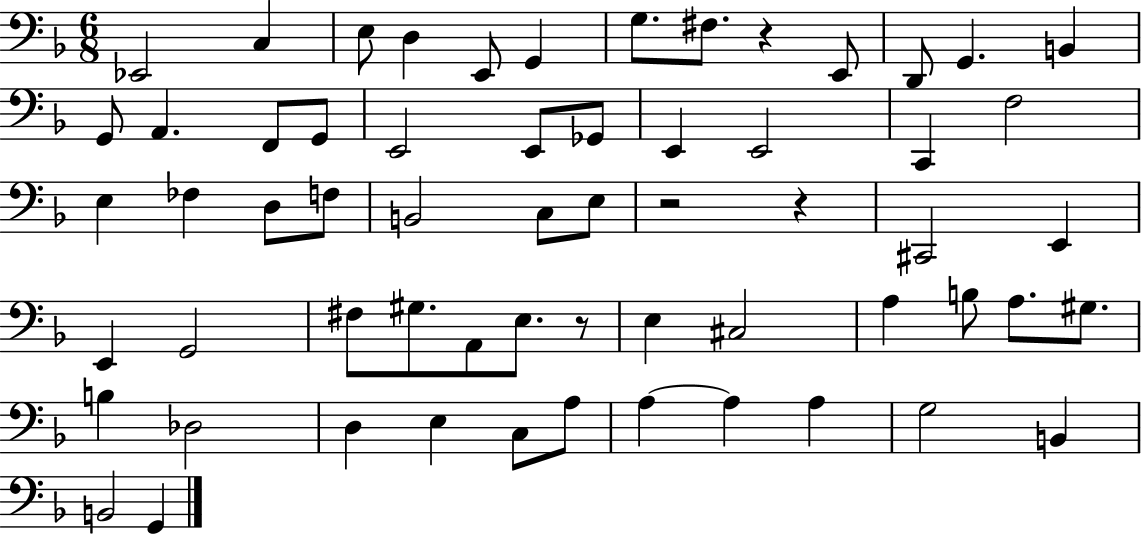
{
  \clef bass
  \numericTimeSignature
  \time 6/8
  \key f \major
  ees,2 c4 | e8 d4 e,8 g,4 | g8. fis8. r4 e,8 | d,8 g,4. b,4 | \break g,8 a,4. f,8 g,8 | e,2 e,8 ges,8 | e,4 e,2 | c,4 f2 | \break e4 fes4 d8 f8 | b,2 c8 e8 | r2 r4 | cis,2 e,4 | \break e,4 g,2 | fis8 gis8. a,8 e8. r8 | e4 cis2 | a4 b8 a8. gis8. | \break b4 des2 | d4 e4 c8 a8 | a4~ a4 a4 | g2 b,4 | \break b,2 g,4 | \bar "|."
}